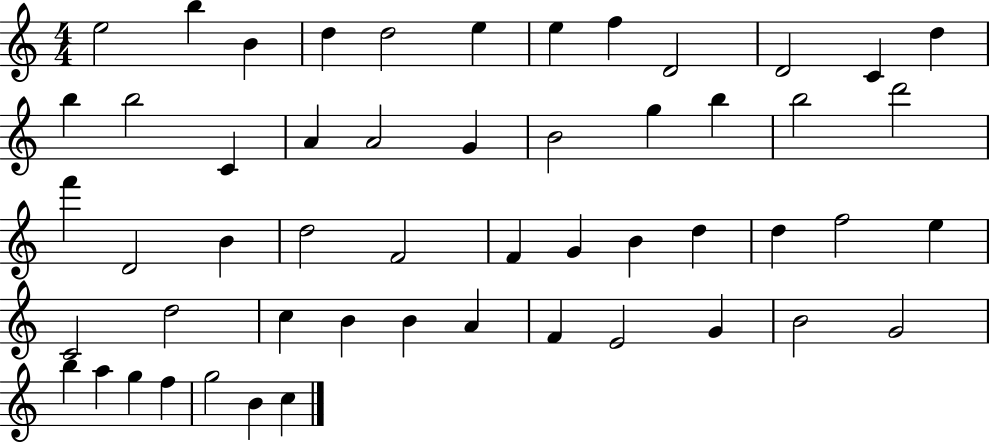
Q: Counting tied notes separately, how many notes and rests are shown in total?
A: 53